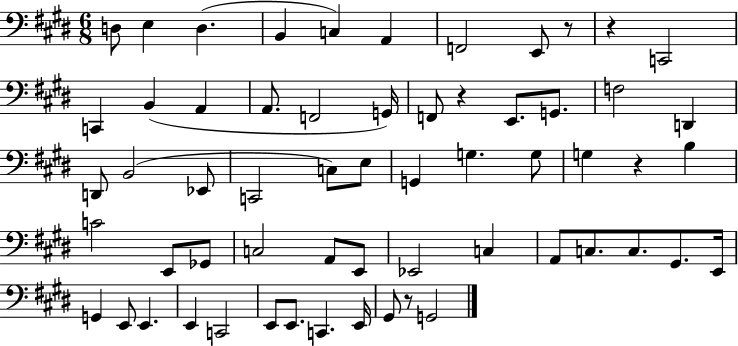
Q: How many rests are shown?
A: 5